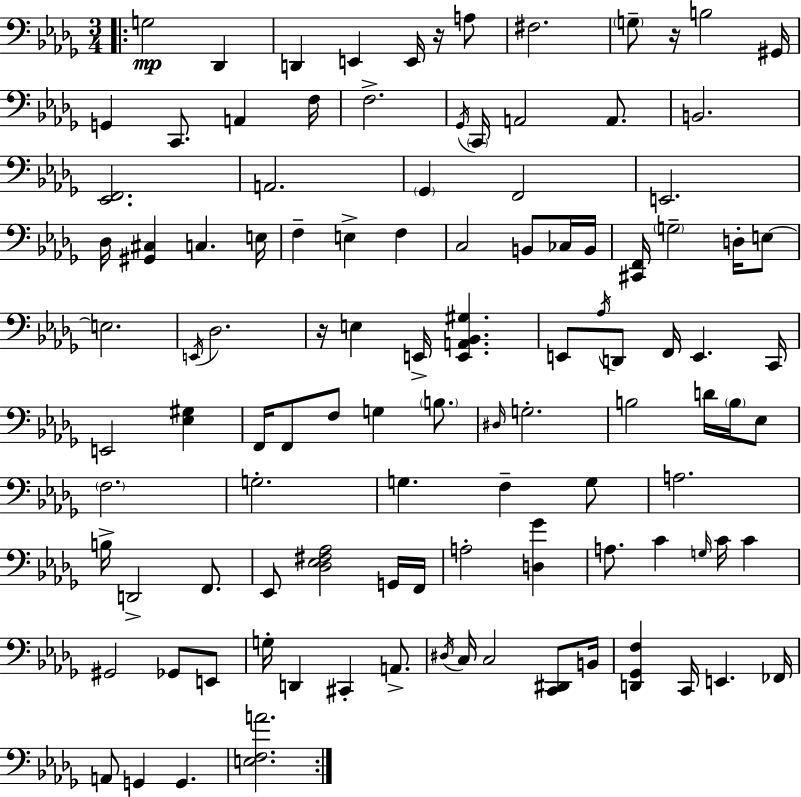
X:1
T:
M:3/4
L:1/8
K:Bbm clef=bass
|: !mp!=G,4 D,,2 | =D,,2 =E,,2 =E,,/2 z/2 =A, | ^F,6 | !tenuto!=G, z/2 =B,4 ^G,,/2 |
=G,,2 C,,3/2 =A,,2 F,/2 | !accent!F,6 | {/G,,/2} C,,/2 =A,,4 =A,,3/2 | =B,,6 |
[E,,F,,]6 | =A,,6 | G,,2 F,,4 | =E,,6 |
D,/2 [^G,,^C,]2 =C,3 =E,/2 | !tenuto!F,2 !accent!=E,2 F,2 | C,4 =B,, _C,/2 =B,,/2 | [^C,,F,,]/2 !tenuto!=G,4 .=D,/2 =E,- |
=E,6 | {/=E,,/2} D,6 | z/2 =E,2 !accent!=E,,/2 [=E,,=A,,B,,^G,]3 | =E,, {/A,/2} =D,, F,,/2 =E,,3 C,,/2 |
=E,,4 [_E,^G,]2 | F,,/2 F,, F, =G,2 =B,3/2 | {^D,/2} .=G,6 | =B,4 =D/2 =B,/2 E, |
F,6 | .=G,6 | =G,3 !tenuto!F,2 =G, | =A,6 |
!accent!=B,/2 !accent!=D,,4 F,,3/2 | E,, [D,E,^F,A,]4 =G,,/2 =F,,/2 | .=A,4 [=D,G]2 | =A,3/2 C2 {=G,/2} C/2 C2 |
^G,,4 _G,, =E,, | .=G,/2 =D,,2 .^C,,2 !accent!=A,,3/2 | {/^D,/2} C,/2 C,4 [C,,^D,,] =B,,/2 | [=D,,G,,F,]2 C,,/2 =E,,3 _F,,/2 |
=A,, =G,,2 =G,,3 | [=E,F,=A]6 :|